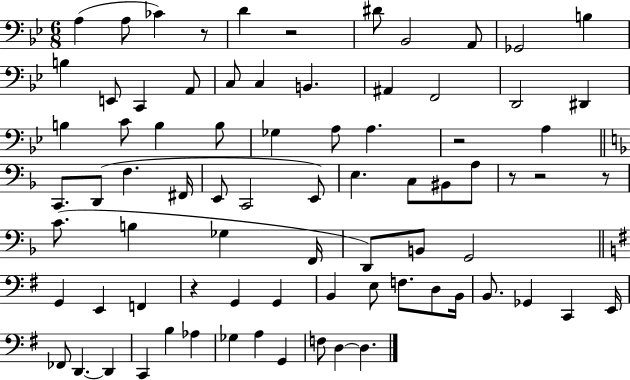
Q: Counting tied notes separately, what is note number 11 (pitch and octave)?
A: E2